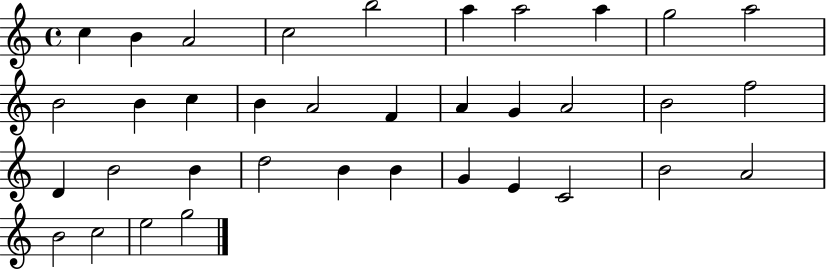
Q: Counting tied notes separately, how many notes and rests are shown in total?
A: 36